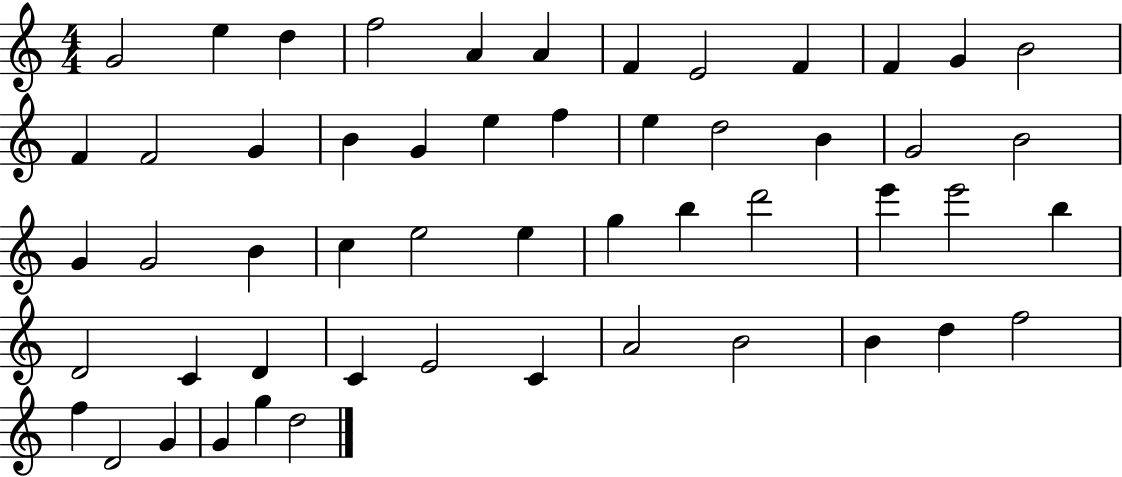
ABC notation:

X:1
T:
M:4/4
L:1/8
K:C
G4 e2 d2 | f4 A2 A2 | F2 E4 F2 | F2 G2 B4 |
F2 F4 G2 | B2 G2 e2 f2 | e2 d4 B2 | G4 B4 |
G2 G4 B2 | c2 e4 e2 | g2 b2 d'4 | e'2 e'4 b2 |
D4 C2 D2 | C2 E4 C2 | A4 B4 | B2 d2 f4 |
f2 D4 G2 | G2 g2 d4 |]